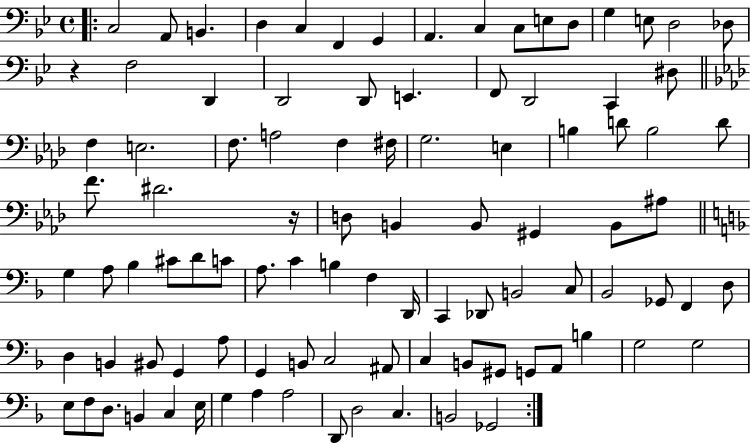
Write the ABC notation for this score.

X:1
T:
M:C
L:1/8
K:Bb clef=bass
|: C,4 A,, =B,,3 | D,2 C,2 F,,2 G,,2 | A,,3 C,2 C, =E, D, | G,2 =E, D,4 _D, |
z2 F,4 D,,2 | D,,4 D,, =E,,3 | F,, D,,4 C,,2 ^D, ||
K:Fm clef=bass
F,2 =E,6 | F,3/2 =A,4 F,2 ^F,/2 | G,6 =E,2 | =B,2 =D =B,4 =D |
F3/2 ^D6 z/2 | =D, =B,,2 =B,, ^G,,2 =B,, ^A, ||
K:Dm clef=bass
G,2 A, B,2 ^C D =C | A,3/2 C2 =B,2 F,2 D,,/2 | C,,2 _D,, =B,,4 C, | B,,4 _G,, F,,2 D, |
D,2 =B,,2 ^B,, G,,2 A, | G,,2 =B,, C,4 ^A,, | C,2 =B,, ^G,, =G,, A,, =B,2 | G,4 G,4 |
E, F, D,3/2 =B,,2 C,2 E,/2 | G,2 A,2 A,4 | D,, D,4 C,3 | =B,,4 _G,,4 :|